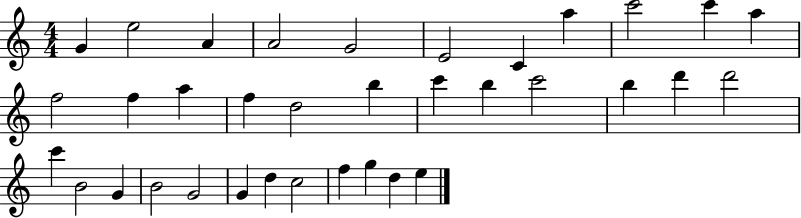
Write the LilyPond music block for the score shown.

{
  \clef treble
  \numericTimeSignature
  \time 4/4
  \key c \major
  g'4 e''2 a'4 | a'2 g'2 | e'2 c'4 a''4 | c'''2 c'''4 a''4 | \break f''2 f''4 a''4 | f''4 d''2 b''4 | c'''4 b''4 c'''2 | b''4 d'''4 d'''2 | \break c'''4 b'2 g'4 | b'2 g'2 | g'4 d''4 c''2 | f''4 g''4 d''4 e''4 | \break \bar "|."
}